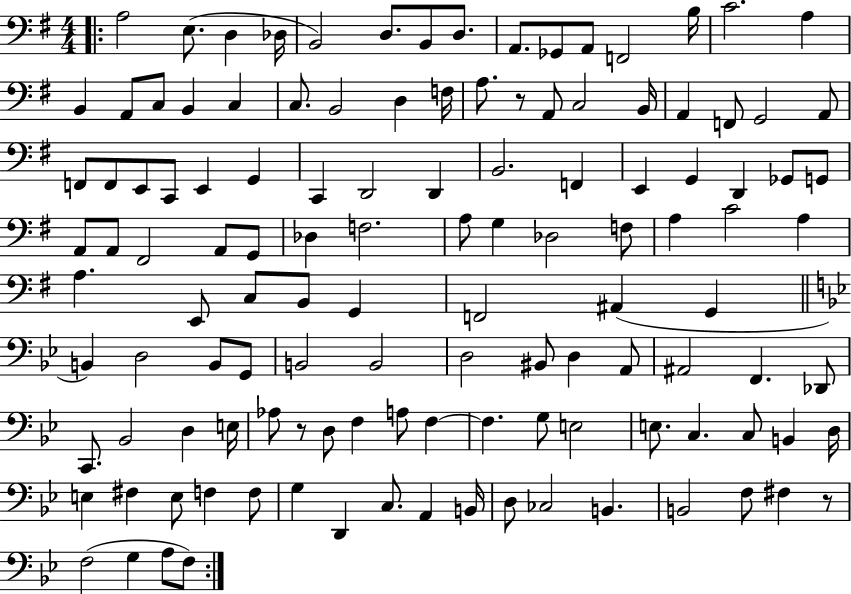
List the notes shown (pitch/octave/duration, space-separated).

A3/h E3/e. D3/q Db3/s B2/h D3/e. B2/e D3/e. A2/e. Gb2/e A2/e F2/h B3/s C4/h. A3/q B2/q A2/e C3/e B2/q C3/q C3/e. B2/h D3/q F3/s A3/e. R/e A2/e C3/h B2/s A2/q F2/e G2/h A2/e F2/e F2/e E2/e C2/e E2/q G2/q C2/q D2/h D2/q B2/h. F2/q E2/q G2/q D2/q Gb2/e G2/e A2/e A2/e F#2/h A2/e G2/e Db3/q F3/h. A3/e G3/q Db3/h F3/e A3/q C4/h A3/q A3/q. E2/e C3/e B2/e G2/q F2/h A#2/q G2/q B2/q D3/h B2/e G2/e B2/h B2/h D3/h B#2/e D3/q A2/e A#2/h F2/q. Db2/e C2/e. Bb2/h D3/q E3/s Ab3/e R/e D3/e F3/q A3/e F3/q F3/q. G3/e E3/h E3/e. C3/q. C3/e B2/q D3/s E3/q F#3/q E3/e F3/q F3/e G3/q D2/q C3/e. A2/q B2/s D3/e Cb3/h B2/q. B2/h F3/e F#3/q R/e F3/h G3/q A3/e F3/e